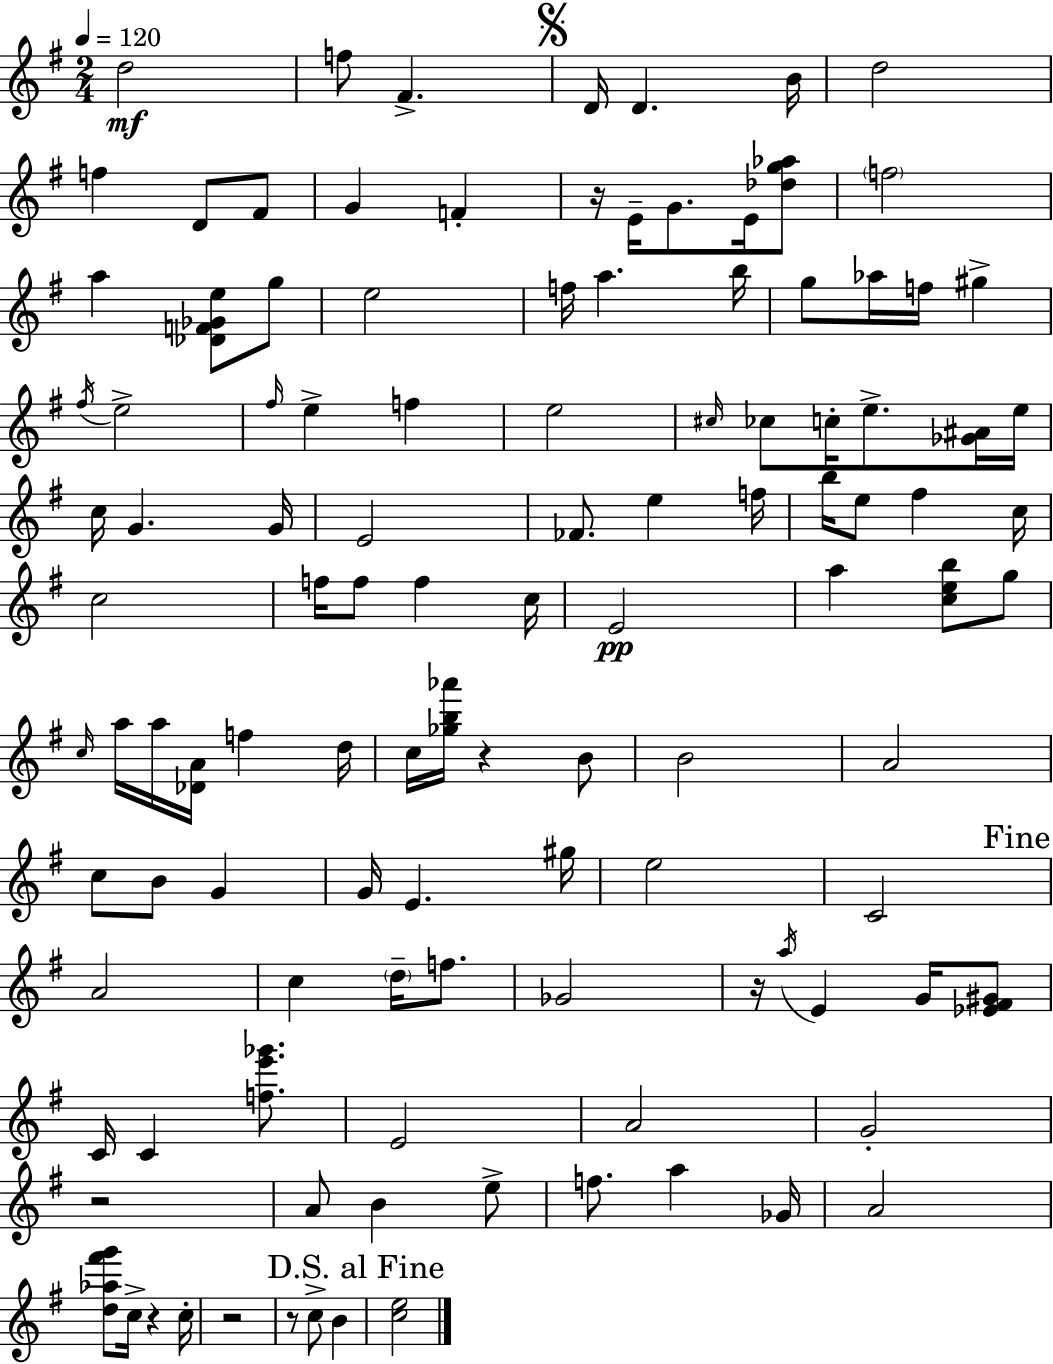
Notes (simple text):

D5/h F5/e F#4/q. D4/s D4/q. B4/s D5/h F5/q D4/e F#4/e G4/q F4/q R/s E4/s G4/e. E4/s [Db5,G5,Ab5]/e F5/h A5/q [Db4,F4,Gb4,E5]/e G5/e E5/h F5/s A5/q. B5/s G5/e Ab5/s F5/s G#5/q {F#5/s} E5/h {F#5/s} E5/q F5/q E5/h {C#5/s} Cb5/e C5/s E5/e. [Gb4,A#4]/s E5/s C5/s G4/q. G4/s E4/h Fb4/e. E5/q F5/s B5/s E5/e F#5/q C5/s C5/h F5/s F5/e F5/q C5/s E4/h A5/q [C5,E5,B5]/e G5/e {C5/s} A5/s A5/s [Db4,A4]/s F5/q D5/s C5/s [Gb5,B5,Ab6]/s R/q B4/e B4/h A4/h C5/e B4/e G4/q G4/s E4/q. G#5/s E5/h C4/h A4/h C5/q D5/s F5/e. Gb4/h R/s {A5/s} E4/q G4/s [Eb4,F#4,G#4]/e C4/s C4/q [F5,E6,Gb6]/e. E4/h A4/h G4/h R/h A4/e B4/q E5/e F5/e. A5/q Gb4/s A4/h [D5,Ab5,F#6,G6]/e C5/s R/q C5/s R/h R/e C5/e B4/q [C5,E5]/h